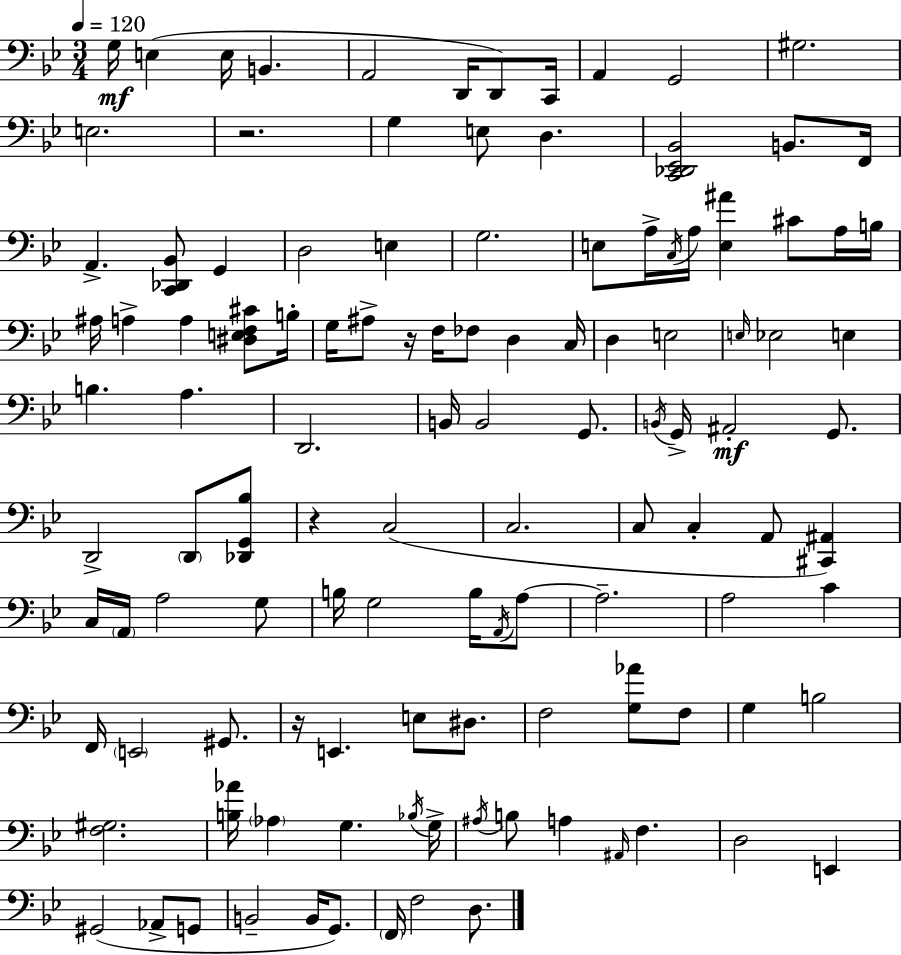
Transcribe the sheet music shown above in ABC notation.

X:1
T:
M:3/4
L:1/8
Q:1/4=120
K:Bb clef=bass
!mf!G,/2 (=E,2 =E,/2 =B,,3 | A,,4 D,,/2 D,,) C,,/2 | A,,2 G,,4 | ^G,6 |
=E,6 | z6 | G,2 =E, D,3 | [C,,_D,,E,,B,,]4 =B,,3/2 F,,/2 |
!accent!A,,3 [C,,_D,,B,,] G,,2 | D,4 =E,2 | G,6 | =E, !accent!A,/2 {/C,/2} A,/2 [=E,^A]2 ^C =A,/2 =B,/2 |
^A,/2 !accent!=A,2 =A,2 [^D,=E,F,^C] .=B,/2 | G,/2 !accent!^A, z/2 F,/2 _F, D,2 C,/2 | D,2 =E,4 | {=E,/2} _E,4 =E,2 |
=B,3 A,3 | D,,6 | =B,,/2 =B,,4 G,,3/2 | {/=B,,/2} !accent!G,,/2 !mf!.^A,,4 G,,3/2 |
!accent!D,,4 D,, [_D,,G,,B,] | z2 (C,4 | C,6 | C, .C,2 A,, [^C,,^A,,]2) |
C,/2 A,,/2 A,4 G, | =B,/2 G,4 =B,/2 {/A,,/2} A,- | !tenuto!A,6 | A,4 C2 |
F,,/2 =E,,4 ^G,,3/2 | z/2 =E,,3 =E, ^D,3/2 | F,4 [G,_A] F, | G,2 =B,4 |
[F,^G,]6 | [=B,_A]/2 _A,2 G,3 {/_B,/2} !accent!G,/2 | {/^A,/2} =B, =A,2 {^A,,/2} F,3 | D,4 =E,,2 |
(^G,,4 !accent!_A,, =G,, | !tenuto!=B,,4 =B,,/2 G,,3/2) | F,,/2 F,4 D,3/2 |]